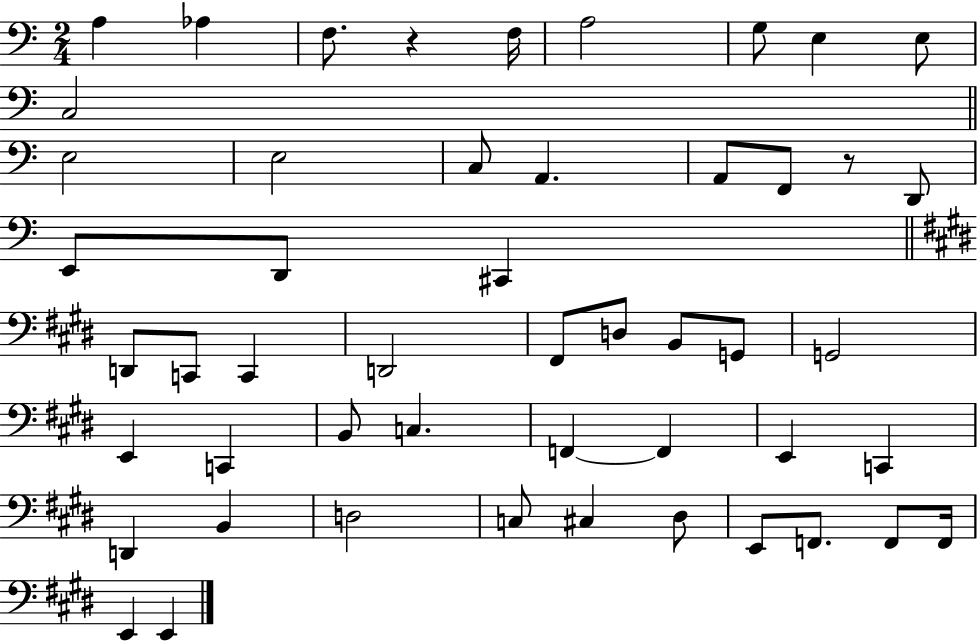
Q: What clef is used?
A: bass